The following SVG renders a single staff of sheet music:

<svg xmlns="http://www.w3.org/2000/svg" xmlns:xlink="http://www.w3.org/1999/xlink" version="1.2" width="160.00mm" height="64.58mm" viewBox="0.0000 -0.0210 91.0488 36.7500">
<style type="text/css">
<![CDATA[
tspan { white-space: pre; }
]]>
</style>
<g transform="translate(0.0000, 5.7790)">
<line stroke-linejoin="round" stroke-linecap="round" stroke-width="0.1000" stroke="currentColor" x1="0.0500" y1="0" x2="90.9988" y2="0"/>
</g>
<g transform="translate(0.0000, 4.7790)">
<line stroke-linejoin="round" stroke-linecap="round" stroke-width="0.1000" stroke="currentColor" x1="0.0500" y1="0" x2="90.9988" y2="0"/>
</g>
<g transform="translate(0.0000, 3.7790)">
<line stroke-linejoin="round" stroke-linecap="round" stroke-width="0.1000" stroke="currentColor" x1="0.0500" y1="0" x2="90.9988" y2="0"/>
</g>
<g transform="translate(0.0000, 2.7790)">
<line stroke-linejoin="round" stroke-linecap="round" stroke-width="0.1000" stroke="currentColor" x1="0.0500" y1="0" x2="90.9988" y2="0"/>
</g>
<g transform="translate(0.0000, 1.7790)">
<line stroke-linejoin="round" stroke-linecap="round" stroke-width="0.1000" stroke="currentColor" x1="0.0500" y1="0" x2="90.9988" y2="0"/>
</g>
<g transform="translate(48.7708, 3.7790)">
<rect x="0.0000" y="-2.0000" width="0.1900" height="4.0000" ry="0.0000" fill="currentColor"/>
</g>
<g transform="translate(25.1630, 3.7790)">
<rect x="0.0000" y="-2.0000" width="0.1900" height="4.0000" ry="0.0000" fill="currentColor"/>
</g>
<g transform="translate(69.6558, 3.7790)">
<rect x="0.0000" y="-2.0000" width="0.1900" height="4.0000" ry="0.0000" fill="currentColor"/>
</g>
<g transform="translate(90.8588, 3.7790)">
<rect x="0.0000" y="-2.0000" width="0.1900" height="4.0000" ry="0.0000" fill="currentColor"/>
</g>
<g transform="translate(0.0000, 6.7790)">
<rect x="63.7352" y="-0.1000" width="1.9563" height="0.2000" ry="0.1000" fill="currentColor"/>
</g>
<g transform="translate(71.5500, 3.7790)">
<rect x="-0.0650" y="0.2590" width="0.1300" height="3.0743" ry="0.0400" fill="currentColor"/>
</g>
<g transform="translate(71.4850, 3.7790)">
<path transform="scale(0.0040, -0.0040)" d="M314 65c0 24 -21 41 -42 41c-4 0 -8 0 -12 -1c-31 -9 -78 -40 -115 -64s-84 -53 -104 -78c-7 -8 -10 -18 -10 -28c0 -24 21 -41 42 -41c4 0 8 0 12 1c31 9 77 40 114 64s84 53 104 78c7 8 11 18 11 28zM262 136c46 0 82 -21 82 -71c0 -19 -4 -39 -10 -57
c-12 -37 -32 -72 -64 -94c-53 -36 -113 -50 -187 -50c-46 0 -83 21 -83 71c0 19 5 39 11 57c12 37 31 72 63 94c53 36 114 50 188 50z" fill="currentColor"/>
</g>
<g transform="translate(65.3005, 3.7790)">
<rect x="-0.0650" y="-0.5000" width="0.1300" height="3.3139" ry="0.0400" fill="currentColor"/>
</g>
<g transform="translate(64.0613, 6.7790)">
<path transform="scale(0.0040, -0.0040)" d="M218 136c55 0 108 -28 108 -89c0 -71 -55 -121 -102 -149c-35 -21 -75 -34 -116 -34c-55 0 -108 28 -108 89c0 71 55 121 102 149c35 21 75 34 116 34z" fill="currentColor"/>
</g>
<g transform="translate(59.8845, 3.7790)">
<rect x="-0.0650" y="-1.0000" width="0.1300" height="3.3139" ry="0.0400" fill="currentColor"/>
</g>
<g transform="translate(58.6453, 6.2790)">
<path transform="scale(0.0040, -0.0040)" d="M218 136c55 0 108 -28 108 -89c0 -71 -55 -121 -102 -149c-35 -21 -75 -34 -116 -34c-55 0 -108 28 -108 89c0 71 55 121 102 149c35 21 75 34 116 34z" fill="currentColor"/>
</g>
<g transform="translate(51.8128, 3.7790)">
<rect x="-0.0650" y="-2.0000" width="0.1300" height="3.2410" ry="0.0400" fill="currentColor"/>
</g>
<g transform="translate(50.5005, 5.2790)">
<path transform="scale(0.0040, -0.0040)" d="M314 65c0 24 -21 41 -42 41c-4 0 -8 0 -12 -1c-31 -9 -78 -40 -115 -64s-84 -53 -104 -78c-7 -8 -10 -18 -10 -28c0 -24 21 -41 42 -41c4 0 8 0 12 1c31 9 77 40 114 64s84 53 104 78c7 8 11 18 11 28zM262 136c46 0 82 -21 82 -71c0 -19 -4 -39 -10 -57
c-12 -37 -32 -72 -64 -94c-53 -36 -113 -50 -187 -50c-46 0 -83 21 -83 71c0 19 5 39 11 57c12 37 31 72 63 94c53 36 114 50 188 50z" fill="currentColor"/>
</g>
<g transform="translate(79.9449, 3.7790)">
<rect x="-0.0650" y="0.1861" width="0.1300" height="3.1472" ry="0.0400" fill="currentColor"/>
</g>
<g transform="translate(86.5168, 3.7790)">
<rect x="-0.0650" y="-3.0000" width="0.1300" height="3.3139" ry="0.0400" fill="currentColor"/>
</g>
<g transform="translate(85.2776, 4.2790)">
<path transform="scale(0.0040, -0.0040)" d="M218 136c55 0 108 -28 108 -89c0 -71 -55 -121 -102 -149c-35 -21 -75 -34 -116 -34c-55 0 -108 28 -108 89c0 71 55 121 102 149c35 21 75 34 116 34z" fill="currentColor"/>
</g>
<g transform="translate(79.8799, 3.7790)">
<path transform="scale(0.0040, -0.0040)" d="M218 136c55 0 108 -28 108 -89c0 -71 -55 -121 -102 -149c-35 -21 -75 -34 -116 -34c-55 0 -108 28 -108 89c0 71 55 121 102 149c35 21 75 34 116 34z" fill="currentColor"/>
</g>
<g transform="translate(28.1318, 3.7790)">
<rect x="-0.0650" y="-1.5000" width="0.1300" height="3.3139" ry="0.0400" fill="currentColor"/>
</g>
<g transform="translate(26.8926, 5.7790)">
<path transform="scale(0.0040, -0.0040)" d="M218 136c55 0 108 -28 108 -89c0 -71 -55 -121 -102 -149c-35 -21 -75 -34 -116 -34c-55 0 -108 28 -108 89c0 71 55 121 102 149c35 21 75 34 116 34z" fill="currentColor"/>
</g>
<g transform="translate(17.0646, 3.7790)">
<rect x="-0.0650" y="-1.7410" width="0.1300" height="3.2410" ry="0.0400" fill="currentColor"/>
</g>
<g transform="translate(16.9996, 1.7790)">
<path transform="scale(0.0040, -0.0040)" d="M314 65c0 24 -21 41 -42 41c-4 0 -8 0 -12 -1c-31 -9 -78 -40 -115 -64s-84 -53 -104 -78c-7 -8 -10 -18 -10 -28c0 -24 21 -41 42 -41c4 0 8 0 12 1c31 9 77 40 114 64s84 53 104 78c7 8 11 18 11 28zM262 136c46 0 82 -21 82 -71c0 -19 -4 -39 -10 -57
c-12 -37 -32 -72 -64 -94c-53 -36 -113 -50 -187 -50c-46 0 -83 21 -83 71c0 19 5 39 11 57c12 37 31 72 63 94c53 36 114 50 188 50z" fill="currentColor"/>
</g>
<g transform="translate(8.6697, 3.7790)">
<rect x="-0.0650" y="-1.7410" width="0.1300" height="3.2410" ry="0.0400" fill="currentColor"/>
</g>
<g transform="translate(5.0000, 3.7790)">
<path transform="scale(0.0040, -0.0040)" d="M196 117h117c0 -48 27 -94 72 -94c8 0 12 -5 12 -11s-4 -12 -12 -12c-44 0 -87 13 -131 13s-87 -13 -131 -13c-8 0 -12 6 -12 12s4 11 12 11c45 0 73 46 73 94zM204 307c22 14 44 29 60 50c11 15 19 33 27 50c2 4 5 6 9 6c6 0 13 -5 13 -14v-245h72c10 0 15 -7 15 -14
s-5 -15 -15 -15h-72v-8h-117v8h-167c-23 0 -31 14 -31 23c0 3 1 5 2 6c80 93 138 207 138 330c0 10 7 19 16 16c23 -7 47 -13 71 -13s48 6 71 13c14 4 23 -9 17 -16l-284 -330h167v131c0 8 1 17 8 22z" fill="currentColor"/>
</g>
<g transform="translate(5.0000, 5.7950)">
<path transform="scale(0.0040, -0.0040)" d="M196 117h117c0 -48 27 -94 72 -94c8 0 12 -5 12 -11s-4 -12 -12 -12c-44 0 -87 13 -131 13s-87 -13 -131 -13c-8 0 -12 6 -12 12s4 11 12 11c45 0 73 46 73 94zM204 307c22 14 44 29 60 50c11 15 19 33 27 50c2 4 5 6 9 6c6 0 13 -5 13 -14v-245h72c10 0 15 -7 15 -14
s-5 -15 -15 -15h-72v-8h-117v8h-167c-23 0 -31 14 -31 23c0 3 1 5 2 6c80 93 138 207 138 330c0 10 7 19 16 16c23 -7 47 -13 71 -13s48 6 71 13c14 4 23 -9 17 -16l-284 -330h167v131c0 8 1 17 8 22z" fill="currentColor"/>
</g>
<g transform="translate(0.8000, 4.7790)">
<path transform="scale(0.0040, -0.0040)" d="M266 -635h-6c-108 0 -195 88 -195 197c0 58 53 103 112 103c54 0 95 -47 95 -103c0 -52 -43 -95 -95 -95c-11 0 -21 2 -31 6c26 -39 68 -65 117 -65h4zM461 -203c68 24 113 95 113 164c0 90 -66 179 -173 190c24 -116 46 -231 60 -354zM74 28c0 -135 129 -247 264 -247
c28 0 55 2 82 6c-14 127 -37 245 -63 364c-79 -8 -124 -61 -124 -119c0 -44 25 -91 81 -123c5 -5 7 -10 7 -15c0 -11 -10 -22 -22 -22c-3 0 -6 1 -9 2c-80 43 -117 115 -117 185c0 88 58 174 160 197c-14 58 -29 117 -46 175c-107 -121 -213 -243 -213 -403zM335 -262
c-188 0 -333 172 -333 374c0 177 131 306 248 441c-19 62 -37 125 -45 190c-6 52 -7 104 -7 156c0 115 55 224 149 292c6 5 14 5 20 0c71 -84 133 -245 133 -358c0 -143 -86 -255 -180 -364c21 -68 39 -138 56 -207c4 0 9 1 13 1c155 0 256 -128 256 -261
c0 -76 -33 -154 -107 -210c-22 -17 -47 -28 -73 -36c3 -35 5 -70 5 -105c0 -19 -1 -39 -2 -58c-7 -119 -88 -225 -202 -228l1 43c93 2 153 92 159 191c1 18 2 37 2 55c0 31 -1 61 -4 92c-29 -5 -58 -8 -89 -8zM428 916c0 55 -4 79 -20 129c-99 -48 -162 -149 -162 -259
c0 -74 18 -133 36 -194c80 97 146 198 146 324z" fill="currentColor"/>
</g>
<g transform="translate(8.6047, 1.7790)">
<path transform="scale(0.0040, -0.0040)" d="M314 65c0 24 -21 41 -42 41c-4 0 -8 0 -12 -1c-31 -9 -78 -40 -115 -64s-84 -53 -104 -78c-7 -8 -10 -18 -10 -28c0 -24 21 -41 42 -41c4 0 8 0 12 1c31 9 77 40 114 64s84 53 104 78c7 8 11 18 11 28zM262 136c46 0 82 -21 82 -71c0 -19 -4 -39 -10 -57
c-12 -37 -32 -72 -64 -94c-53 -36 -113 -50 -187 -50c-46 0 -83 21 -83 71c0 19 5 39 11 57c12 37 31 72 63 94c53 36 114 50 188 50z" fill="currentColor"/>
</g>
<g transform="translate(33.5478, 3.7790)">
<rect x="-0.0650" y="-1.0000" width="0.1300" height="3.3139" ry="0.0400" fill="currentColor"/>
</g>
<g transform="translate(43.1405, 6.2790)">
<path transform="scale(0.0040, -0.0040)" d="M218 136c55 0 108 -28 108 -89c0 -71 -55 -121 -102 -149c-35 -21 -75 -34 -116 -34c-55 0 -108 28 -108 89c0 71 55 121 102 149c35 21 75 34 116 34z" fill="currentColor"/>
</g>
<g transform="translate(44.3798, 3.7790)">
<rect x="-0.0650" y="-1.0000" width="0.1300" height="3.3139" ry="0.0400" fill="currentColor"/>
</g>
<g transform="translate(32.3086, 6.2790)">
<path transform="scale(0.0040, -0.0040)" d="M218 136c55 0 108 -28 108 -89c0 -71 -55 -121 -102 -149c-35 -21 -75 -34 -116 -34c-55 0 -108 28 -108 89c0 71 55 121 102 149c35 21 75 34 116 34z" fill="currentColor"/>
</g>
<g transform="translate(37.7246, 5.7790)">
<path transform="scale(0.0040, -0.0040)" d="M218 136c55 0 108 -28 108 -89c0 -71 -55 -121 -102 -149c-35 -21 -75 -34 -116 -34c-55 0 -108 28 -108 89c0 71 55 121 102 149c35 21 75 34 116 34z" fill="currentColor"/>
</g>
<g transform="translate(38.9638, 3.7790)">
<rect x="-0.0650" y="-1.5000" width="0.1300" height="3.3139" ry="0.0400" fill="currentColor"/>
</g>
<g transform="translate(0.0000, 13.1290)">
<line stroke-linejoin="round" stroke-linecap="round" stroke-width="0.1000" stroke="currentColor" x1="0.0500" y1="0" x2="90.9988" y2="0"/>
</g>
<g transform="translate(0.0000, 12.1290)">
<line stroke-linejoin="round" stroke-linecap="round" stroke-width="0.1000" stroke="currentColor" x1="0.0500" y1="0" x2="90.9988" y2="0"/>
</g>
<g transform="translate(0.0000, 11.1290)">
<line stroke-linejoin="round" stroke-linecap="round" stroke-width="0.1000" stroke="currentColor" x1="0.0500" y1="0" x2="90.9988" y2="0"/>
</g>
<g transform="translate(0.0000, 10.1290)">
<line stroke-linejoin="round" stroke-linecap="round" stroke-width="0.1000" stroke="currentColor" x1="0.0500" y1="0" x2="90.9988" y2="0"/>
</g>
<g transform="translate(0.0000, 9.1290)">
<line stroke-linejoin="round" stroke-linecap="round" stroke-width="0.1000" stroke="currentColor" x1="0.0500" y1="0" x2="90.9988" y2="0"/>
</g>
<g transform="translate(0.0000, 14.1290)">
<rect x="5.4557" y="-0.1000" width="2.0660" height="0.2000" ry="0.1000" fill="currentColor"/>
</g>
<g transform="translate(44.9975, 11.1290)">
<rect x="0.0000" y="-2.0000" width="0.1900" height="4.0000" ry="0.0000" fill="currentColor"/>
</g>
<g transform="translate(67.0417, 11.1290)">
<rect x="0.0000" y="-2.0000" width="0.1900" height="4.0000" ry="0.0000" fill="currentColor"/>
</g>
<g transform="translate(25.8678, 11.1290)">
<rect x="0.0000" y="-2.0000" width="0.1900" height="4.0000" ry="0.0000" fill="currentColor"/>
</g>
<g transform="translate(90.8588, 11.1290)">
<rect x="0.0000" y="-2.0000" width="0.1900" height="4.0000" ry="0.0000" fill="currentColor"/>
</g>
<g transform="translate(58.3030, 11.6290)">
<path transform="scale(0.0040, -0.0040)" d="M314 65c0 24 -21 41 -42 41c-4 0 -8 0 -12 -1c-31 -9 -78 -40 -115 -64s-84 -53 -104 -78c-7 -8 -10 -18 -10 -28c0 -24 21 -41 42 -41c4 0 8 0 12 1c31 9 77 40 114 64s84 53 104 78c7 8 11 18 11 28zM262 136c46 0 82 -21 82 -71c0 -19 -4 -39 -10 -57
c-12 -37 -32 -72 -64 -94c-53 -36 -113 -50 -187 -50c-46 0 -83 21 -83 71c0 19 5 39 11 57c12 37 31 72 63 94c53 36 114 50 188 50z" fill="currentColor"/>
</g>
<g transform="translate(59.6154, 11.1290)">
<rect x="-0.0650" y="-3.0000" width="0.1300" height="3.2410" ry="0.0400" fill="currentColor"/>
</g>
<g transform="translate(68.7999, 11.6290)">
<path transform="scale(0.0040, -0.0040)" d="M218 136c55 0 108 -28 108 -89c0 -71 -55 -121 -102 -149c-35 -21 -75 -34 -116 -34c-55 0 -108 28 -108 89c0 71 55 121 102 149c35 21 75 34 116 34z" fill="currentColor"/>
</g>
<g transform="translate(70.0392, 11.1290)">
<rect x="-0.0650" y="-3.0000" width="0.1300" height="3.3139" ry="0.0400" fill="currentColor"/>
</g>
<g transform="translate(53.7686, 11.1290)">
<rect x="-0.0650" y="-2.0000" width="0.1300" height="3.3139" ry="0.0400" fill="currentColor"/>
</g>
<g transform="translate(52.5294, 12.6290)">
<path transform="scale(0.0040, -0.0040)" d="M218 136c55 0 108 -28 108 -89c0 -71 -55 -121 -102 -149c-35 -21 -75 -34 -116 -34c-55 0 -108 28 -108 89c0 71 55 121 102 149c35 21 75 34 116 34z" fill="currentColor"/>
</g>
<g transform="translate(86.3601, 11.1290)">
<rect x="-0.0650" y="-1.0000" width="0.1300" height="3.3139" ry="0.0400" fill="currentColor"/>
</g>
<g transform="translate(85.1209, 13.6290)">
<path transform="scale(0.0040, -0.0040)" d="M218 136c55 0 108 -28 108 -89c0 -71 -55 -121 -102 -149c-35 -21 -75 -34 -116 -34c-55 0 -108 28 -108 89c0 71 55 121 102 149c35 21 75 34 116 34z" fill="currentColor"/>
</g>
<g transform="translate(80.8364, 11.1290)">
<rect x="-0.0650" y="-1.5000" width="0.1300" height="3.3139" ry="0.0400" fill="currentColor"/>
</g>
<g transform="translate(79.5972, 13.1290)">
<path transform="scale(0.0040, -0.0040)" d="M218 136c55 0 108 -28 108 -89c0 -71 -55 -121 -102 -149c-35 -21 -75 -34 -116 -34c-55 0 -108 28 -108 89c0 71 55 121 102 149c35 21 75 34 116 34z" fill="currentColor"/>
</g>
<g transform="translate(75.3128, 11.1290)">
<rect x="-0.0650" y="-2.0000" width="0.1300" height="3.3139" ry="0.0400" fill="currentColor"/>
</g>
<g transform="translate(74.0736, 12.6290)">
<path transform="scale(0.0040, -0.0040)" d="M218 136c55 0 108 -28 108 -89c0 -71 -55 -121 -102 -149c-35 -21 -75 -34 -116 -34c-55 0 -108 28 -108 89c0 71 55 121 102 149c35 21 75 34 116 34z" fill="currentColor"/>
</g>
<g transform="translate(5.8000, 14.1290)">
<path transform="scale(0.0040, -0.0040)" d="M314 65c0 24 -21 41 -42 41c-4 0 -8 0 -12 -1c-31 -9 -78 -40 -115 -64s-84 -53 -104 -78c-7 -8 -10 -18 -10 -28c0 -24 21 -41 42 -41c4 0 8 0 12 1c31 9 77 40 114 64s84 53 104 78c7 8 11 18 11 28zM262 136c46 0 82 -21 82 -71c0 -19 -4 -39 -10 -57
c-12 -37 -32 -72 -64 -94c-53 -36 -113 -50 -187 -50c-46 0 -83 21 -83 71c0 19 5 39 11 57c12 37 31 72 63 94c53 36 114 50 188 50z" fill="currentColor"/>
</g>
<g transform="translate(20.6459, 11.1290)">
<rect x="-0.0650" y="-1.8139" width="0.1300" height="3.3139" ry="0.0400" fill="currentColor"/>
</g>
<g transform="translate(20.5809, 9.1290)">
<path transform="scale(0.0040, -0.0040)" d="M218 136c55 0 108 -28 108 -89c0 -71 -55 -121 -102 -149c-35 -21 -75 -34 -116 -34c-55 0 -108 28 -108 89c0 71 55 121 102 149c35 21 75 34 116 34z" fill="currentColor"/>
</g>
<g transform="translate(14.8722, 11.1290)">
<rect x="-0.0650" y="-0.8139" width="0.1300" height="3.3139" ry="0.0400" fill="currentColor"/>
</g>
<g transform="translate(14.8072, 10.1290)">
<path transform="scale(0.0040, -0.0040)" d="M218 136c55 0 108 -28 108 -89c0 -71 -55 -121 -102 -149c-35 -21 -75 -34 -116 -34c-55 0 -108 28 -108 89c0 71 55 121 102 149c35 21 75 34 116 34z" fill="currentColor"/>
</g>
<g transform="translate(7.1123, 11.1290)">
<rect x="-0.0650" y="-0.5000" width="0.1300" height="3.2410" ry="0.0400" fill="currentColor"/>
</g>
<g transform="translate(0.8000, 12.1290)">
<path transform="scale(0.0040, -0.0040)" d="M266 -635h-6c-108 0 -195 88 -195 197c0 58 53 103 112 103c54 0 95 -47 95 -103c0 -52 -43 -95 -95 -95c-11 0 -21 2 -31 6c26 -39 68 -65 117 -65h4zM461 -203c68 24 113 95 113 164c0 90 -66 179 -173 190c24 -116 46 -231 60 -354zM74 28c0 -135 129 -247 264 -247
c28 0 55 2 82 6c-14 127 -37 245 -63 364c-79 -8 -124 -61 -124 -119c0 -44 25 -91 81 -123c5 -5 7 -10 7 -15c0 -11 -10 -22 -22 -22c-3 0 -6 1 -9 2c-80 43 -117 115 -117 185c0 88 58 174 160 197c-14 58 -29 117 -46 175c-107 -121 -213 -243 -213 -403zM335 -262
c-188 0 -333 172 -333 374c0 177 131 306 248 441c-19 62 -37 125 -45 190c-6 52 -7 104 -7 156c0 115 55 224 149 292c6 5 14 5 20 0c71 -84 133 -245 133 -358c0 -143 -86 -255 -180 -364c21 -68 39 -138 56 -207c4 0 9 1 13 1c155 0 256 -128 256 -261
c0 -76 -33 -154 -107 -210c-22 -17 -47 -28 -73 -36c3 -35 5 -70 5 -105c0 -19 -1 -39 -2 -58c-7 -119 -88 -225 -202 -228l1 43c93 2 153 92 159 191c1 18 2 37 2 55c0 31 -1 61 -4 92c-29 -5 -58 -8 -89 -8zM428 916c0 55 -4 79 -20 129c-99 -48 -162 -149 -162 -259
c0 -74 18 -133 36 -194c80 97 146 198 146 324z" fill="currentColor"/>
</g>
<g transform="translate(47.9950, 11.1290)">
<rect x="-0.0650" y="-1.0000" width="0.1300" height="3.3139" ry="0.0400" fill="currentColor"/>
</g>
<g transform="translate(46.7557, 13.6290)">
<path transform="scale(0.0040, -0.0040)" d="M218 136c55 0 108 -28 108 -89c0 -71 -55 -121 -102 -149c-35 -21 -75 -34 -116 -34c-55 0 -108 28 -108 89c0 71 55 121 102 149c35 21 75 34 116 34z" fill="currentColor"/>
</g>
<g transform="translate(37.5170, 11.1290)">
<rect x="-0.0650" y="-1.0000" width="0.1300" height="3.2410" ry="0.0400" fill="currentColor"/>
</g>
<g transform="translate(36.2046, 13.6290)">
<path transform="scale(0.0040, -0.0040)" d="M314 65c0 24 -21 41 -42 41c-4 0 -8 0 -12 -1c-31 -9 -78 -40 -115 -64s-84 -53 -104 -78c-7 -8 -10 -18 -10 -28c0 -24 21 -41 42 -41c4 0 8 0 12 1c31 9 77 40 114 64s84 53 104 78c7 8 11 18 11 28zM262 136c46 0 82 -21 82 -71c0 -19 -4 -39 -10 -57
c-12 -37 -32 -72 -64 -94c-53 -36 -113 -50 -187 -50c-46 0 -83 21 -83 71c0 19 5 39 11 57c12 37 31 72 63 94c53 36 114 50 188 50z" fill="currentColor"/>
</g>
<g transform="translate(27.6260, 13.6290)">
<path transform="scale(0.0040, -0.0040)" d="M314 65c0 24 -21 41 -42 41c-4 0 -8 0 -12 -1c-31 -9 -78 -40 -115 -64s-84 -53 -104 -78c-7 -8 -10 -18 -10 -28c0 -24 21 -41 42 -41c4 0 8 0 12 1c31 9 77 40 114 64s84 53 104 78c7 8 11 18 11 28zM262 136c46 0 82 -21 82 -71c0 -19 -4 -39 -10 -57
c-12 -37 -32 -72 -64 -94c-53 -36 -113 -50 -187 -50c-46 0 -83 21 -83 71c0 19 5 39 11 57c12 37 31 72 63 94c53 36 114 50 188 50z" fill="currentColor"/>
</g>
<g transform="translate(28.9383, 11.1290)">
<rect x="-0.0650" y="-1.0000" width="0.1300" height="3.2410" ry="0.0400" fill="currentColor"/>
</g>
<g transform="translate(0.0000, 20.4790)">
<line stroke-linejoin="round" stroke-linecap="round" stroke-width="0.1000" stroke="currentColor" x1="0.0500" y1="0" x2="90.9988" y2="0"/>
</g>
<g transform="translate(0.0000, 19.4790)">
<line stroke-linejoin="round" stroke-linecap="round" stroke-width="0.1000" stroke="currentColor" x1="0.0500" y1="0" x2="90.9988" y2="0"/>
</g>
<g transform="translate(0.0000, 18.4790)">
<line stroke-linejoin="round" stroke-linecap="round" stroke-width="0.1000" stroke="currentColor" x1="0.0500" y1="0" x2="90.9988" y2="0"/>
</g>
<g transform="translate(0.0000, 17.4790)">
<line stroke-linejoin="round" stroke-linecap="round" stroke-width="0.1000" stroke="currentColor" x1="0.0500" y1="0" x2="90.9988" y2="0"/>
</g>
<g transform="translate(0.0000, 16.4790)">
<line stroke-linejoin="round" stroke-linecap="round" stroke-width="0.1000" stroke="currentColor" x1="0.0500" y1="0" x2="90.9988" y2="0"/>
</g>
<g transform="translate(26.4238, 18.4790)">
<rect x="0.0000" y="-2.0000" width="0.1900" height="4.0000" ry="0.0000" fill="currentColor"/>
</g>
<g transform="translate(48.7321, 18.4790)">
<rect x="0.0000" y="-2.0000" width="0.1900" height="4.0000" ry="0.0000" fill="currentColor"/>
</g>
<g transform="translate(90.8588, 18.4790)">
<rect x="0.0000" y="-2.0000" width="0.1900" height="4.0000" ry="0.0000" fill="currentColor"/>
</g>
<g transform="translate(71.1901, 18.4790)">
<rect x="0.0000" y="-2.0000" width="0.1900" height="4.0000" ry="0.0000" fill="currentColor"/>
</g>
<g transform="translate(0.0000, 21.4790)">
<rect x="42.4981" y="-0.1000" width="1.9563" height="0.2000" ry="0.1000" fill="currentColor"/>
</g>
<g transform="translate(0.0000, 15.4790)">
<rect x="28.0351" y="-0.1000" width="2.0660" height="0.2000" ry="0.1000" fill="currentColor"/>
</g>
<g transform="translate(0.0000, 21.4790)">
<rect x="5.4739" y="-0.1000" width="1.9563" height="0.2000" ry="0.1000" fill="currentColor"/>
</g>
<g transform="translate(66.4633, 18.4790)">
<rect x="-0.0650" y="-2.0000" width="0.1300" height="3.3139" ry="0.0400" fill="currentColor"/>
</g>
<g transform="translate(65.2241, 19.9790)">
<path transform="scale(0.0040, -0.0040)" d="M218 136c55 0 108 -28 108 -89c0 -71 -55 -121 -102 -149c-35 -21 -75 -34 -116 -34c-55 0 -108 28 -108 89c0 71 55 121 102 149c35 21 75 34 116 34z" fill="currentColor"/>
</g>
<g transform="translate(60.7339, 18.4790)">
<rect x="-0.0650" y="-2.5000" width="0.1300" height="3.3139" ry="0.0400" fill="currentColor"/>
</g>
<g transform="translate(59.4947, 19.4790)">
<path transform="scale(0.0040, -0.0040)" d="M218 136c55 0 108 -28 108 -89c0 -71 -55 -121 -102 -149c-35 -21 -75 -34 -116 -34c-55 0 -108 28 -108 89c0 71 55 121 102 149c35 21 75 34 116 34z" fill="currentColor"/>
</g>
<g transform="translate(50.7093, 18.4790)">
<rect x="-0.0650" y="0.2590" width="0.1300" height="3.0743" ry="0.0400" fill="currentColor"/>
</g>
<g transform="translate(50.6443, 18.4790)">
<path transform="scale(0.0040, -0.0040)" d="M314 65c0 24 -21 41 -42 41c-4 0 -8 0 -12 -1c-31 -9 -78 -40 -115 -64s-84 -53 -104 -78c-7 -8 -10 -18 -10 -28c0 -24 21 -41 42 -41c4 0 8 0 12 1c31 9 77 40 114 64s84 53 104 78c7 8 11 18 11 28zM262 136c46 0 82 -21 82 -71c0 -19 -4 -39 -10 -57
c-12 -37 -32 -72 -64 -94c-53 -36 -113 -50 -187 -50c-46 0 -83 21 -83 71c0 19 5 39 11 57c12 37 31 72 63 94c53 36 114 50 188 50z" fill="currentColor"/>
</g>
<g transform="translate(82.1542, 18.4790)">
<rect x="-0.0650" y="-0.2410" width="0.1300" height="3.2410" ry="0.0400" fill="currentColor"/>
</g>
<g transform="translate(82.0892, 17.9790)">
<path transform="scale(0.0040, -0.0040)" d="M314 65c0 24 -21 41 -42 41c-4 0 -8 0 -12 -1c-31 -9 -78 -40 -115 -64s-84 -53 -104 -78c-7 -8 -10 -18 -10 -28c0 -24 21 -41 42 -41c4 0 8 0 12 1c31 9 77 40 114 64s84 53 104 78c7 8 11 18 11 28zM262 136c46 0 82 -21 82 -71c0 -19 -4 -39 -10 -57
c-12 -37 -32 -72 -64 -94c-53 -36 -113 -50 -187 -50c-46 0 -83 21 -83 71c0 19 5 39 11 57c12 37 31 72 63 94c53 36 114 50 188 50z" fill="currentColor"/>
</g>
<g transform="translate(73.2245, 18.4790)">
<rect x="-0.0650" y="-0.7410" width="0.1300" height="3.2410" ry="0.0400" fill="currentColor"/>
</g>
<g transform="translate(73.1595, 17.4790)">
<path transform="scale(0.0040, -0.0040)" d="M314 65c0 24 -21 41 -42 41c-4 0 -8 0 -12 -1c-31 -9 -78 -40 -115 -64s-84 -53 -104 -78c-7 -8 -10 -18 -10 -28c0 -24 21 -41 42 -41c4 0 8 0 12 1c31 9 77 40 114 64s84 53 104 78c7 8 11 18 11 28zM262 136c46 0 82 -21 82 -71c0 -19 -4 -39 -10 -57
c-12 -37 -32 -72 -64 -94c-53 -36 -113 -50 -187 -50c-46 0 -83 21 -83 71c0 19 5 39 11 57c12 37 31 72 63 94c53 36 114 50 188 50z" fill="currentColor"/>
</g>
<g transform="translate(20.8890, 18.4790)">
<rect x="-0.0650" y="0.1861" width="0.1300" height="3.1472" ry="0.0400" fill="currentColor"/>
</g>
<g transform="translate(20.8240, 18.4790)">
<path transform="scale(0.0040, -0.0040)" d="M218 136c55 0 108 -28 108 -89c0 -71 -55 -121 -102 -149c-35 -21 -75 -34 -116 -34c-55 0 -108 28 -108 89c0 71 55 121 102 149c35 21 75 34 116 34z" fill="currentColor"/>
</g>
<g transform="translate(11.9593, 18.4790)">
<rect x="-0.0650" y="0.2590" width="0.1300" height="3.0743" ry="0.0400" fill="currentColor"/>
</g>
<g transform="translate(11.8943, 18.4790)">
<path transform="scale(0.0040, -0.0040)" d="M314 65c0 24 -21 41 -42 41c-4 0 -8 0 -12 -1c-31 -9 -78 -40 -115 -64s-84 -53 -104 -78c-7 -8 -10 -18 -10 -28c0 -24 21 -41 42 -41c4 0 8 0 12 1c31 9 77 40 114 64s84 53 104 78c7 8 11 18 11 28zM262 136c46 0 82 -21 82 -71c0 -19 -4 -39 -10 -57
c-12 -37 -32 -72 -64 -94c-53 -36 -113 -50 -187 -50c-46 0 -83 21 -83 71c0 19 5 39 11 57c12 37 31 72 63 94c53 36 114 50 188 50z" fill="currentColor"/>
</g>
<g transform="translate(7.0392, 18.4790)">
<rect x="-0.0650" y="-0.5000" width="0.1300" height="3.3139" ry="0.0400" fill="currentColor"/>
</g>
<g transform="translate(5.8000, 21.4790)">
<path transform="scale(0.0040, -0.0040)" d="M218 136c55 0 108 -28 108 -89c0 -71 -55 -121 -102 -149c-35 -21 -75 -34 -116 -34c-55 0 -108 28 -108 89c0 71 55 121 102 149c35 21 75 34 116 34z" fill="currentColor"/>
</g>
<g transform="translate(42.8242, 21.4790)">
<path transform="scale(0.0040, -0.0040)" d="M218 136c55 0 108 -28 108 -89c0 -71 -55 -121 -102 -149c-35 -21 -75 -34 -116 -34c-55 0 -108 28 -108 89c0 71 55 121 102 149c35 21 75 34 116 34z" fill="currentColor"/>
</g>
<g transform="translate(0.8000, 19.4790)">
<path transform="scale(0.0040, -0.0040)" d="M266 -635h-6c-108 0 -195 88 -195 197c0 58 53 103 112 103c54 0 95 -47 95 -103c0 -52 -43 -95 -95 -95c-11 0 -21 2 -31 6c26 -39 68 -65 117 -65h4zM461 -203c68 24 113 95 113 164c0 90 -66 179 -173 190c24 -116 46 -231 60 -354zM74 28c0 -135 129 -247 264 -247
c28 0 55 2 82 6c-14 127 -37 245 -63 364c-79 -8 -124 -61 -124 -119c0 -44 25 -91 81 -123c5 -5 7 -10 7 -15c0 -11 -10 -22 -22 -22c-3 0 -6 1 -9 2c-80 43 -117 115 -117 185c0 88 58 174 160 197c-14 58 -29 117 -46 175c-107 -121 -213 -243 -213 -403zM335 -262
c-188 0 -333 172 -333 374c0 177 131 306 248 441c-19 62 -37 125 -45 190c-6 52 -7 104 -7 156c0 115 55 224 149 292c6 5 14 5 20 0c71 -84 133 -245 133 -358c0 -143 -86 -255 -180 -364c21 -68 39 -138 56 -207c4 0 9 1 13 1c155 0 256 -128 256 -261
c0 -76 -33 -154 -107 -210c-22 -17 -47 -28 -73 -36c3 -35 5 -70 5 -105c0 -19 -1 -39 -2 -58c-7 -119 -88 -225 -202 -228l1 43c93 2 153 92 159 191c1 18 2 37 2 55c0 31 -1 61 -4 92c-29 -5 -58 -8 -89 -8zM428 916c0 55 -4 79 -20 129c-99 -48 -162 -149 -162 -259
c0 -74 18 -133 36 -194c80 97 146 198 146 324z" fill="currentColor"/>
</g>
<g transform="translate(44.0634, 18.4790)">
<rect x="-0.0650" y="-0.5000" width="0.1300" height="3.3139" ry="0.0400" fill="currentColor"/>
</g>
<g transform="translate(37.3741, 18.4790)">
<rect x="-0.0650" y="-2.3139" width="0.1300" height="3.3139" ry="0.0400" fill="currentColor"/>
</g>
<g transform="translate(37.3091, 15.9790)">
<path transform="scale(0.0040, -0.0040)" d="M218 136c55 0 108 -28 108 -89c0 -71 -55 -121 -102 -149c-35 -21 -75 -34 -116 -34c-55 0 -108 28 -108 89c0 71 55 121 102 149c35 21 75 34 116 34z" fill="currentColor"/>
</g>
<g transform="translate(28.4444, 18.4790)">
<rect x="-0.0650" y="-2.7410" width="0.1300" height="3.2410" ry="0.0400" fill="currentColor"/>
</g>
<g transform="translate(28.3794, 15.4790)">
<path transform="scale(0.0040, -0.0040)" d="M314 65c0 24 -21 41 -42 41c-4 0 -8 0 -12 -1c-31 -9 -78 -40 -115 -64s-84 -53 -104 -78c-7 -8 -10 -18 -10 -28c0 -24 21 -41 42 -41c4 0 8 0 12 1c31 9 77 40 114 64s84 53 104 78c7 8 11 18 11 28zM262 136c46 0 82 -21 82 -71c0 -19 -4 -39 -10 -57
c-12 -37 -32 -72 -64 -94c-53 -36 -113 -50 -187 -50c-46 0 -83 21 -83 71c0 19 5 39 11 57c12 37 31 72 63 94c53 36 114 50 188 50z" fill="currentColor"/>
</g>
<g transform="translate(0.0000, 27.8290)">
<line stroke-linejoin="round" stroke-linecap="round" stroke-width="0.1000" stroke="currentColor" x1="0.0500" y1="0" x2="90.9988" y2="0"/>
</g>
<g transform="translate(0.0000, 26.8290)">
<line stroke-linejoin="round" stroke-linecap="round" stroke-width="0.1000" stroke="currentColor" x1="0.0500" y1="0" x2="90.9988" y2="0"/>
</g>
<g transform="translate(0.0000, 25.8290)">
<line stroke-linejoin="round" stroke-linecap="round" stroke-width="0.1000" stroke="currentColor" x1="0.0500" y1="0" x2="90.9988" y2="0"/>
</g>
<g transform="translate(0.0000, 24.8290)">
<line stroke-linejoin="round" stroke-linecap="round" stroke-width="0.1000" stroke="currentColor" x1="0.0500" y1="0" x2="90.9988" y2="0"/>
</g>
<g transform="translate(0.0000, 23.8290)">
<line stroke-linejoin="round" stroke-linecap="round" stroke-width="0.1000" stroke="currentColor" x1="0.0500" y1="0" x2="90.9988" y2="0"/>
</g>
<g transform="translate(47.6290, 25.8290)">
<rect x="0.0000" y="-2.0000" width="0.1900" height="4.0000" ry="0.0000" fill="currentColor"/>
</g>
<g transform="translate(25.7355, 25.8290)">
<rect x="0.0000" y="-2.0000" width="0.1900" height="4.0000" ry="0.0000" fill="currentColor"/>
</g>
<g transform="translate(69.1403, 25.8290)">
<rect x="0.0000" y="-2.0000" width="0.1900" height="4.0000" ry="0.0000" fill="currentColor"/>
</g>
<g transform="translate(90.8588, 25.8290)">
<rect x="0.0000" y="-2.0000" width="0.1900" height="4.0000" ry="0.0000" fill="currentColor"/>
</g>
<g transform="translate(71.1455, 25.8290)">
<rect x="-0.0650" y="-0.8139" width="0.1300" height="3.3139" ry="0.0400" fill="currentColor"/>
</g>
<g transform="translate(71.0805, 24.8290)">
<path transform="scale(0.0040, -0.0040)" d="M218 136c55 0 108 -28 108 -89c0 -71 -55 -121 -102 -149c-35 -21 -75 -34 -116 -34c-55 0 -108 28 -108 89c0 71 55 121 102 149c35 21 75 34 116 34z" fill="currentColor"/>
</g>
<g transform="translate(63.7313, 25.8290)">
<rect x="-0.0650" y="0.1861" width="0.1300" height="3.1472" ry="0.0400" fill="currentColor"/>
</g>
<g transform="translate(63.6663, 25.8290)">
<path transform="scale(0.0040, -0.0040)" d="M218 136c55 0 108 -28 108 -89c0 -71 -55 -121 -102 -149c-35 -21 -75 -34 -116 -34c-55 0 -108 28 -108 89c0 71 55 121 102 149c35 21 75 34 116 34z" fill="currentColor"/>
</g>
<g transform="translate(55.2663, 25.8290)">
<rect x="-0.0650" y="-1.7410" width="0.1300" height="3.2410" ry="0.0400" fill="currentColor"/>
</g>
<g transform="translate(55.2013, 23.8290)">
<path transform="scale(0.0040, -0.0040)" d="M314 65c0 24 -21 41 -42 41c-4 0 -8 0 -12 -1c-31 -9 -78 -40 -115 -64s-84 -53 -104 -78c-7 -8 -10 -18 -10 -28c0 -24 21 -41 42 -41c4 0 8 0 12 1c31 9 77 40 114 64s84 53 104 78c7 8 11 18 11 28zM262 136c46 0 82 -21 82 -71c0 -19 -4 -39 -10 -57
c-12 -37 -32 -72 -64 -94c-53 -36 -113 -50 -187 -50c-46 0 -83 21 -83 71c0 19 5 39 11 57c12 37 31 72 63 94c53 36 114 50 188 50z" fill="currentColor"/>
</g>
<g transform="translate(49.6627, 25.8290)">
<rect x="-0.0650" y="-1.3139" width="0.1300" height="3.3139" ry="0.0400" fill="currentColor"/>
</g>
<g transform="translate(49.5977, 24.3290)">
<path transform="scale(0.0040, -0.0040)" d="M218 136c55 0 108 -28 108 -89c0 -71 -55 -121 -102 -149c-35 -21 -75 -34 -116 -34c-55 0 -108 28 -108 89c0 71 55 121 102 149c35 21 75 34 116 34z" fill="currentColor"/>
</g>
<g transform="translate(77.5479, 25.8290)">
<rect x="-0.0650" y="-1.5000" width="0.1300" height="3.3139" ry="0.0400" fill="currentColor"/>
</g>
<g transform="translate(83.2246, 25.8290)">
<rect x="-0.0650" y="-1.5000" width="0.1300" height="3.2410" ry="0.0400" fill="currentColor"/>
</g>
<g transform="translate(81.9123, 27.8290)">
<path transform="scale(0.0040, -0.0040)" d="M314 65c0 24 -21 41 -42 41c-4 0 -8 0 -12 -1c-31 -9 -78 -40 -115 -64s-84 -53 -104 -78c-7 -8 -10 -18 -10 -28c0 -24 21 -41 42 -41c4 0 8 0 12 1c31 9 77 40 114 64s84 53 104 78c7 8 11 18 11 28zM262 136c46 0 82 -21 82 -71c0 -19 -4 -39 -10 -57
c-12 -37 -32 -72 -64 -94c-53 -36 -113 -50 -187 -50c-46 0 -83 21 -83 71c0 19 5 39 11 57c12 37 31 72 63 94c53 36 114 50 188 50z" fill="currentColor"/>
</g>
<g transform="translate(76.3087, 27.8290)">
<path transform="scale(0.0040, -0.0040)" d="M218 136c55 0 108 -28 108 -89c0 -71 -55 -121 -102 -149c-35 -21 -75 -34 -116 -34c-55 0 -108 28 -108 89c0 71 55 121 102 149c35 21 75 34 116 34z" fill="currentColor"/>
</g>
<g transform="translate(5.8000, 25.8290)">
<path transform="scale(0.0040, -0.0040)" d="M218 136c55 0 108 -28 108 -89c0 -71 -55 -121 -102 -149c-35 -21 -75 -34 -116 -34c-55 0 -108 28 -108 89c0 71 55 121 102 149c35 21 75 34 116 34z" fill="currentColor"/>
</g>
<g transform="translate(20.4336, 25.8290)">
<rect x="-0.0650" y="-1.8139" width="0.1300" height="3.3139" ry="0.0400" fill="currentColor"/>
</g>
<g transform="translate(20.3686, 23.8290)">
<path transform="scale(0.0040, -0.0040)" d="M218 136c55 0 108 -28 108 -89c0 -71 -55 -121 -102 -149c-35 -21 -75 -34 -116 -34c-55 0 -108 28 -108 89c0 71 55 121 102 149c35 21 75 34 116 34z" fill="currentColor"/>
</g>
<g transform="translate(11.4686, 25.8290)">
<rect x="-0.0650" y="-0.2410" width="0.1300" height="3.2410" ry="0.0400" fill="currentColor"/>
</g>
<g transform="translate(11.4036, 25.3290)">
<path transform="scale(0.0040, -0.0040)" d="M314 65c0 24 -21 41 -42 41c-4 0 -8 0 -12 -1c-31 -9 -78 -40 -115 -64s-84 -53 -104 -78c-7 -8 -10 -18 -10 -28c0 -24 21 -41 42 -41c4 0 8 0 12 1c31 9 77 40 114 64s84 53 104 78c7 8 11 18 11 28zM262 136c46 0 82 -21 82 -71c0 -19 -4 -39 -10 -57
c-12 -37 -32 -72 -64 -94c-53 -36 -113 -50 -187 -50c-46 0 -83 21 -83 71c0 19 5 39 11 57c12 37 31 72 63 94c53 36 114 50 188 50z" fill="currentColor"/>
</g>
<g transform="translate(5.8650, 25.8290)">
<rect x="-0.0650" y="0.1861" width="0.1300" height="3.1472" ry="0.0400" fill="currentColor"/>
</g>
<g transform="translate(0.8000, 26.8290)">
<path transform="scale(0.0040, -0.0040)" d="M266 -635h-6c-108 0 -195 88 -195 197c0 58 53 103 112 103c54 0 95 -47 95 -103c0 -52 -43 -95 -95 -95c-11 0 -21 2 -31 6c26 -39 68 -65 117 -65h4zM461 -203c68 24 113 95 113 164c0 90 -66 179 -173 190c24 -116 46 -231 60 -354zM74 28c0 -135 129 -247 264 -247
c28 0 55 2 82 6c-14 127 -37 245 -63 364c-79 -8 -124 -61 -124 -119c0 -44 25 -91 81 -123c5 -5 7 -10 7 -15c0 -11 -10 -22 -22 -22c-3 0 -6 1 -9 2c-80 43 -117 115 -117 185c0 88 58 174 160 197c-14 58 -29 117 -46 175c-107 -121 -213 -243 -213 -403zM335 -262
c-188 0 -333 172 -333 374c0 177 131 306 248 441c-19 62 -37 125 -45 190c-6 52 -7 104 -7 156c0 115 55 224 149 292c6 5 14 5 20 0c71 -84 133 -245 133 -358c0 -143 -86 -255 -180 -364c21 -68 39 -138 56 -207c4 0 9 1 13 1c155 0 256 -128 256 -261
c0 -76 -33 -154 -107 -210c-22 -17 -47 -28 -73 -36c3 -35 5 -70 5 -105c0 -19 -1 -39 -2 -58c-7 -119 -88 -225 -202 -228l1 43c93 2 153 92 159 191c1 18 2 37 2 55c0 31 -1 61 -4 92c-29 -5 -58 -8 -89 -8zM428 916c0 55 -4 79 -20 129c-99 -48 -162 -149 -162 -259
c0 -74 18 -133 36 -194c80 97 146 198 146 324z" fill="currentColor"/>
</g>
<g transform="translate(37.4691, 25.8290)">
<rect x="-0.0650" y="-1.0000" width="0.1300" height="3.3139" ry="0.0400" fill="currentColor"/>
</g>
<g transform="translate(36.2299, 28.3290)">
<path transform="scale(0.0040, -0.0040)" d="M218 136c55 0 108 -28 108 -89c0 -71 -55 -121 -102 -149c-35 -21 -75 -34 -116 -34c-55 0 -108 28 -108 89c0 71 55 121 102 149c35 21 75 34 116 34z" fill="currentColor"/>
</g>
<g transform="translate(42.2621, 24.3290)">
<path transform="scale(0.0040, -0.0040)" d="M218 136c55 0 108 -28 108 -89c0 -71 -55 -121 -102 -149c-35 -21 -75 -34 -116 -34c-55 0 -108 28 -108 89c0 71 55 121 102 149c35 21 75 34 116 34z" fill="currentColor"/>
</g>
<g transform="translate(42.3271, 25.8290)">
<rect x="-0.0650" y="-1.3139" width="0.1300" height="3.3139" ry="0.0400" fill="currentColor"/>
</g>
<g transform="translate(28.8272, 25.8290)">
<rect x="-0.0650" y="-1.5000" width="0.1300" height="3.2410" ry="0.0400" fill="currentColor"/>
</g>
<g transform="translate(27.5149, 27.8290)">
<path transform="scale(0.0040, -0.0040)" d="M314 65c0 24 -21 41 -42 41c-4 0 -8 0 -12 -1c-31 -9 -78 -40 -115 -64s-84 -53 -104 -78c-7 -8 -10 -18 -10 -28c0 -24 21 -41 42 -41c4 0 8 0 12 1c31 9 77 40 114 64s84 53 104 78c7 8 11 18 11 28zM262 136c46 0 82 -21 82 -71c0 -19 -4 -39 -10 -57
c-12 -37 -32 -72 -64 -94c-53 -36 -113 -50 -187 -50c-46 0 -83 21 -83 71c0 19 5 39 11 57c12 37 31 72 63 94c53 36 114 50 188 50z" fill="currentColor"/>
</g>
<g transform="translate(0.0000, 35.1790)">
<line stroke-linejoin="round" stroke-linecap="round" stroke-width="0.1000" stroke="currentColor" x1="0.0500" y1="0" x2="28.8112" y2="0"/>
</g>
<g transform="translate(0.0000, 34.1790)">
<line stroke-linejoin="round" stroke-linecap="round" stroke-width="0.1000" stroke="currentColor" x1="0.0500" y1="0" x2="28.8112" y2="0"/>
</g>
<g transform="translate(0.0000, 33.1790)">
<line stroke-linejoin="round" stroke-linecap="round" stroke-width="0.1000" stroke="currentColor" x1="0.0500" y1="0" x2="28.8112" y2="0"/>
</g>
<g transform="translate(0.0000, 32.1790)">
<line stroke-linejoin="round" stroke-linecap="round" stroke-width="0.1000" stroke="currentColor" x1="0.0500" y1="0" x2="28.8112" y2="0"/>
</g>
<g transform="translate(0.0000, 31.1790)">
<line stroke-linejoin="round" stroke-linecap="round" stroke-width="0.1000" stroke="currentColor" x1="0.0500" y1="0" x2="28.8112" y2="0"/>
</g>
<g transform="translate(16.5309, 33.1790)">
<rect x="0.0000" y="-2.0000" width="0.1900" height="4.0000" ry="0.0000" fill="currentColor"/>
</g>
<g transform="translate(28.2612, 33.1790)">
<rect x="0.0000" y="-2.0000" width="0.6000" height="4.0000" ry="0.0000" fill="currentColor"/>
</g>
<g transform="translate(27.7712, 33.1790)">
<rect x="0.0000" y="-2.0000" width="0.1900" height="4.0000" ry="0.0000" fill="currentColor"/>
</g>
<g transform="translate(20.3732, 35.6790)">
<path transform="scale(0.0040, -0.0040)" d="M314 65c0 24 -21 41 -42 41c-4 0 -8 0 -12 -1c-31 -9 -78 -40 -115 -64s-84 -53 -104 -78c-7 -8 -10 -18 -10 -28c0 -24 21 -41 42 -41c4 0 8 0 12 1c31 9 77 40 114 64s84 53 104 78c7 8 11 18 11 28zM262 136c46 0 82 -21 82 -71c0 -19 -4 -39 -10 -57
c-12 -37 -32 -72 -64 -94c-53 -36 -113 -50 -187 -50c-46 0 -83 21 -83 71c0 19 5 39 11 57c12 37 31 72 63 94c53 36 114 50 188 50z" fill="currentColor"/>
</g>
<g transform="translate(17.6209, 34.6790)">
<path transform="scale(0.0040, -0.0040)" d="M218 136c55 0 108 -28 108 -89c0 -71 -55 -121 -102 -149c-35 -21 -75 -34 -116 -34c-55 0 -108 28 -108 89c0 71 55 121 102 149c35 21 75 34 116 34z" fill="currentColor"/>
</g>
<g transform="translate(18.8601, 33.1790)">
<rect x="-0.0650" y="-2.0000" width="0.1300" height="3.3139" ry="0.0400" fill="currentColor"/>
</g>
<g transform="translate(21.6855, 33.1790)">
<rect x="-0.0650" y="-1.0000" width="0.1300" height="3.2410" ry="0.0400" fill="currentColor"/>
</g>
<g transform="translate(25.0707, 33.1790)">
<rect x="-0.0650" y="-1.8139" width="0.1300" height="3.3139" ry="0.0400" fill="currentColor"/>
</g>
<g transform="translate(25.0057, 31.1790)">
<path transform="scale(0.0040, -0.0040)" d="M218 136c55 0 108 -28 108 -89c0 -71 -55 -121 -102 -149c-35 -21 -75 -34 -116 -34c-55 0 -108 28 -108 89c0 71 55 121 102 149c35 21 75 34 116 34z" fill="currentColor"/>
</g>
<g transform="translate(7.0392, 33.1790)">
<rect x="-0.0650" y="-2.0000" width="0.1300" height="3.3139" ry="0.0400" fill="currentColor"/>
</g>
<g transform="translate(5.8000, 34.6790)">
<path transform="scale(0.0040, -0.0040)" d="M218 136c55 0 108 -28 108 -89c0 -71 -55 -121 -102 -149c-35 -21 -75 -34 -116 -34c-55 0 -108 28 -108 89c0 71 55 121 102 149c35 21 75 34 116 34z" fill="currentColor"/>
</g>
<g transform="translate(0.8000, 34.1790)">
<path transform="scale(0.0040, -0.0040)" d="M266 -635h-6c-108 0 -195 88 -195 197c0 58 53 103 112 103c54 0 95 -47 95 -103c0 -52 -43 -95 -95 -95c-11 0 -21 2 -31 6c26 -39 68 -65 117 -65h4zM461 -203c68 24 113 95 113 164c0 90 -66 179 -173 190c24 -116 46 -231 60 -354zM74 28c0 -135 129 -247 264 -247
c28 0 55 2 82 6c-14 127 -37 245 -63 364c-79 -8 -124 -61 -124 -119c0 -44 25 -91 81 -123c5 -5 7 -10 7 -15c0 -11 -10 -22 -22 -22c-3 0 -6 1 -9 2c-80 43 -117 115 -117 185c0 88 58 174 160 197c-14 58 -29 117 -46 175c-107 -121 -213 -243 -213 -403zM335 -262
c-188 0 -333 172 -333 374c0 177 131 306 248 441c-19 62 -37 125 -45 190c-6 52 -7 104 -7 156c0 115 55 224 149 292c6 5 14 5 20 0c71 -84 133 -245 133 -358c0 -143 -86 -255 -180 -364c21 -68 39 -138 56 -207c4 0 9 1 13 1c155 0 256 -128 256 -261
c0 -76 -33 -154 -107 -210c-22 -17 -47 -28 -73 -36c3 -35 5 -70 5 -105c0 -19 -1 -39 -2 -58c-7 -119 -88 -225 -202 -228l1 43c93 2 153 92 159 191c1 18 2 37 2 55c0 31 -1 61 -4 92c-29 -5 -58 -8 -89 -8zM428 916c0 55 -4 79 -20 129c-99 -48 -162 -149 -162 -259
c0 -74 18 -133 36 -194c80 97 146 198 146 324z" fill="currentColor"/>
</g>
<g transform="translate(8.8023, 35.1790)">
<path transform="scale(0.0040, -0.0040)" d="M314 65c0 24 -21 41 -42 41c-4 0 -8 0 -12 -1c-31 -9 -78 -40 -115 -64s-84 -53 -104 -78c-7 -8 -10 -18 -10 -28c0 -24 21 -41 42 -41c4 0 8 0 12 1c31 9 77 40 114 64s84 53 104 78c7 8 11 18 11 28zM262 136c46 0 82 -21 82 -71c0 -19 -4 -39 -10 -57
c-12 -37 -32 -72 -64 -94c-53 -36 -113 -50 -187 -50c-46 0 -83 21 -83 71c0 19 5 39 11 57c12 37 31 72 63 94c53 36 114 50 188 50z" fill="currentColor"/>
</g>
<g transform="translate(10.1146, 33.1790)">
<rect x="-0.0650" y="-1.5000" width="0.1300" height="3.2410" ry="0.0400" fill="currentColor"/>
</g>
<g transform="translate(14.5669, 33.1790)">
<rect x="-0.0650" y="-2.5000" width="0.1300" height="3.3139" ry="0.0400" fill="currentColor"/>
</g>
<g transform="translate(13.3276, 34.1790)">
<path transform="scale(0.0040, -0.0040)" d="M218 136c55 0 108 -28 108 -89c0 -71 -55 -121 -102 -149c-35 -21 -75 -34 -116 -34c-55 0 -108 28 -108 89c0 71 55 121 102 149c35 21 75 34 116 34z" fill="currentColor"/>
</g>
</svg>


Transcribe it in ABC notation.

X:1
T:
M:4/4
L:1/8
K:C
f4 f4 | E2 D2 E2 D2 | F4 D2 C2 | B4 B2 A2 |
C4 d2 f2 | D4 D4 | D2 F2 A4 | A2 F2 E2 D2 |
C2 B4 B2 | a4 g2 C2 | B4 G2 F2 | d4 c4 |
B2 c4 f2 | E4 D2 e2 | e2 f4 B2 | d2 E2 E4 |
F2 E4 G2 | F2 D4 f2 |]